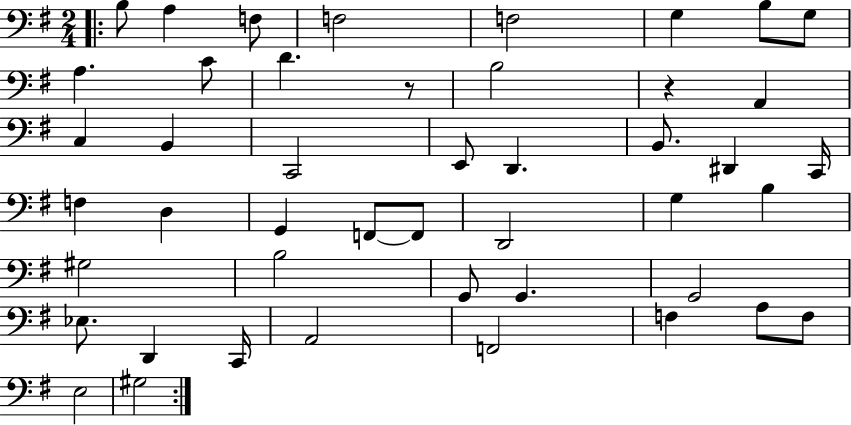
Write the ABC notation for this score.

X:1
T:
M:2/4
L:1/8
K:G clef=bass
|: B, A,2 =F, | =F,4 | =F,4 | G,2 B, G, |
A,3 C | D3 z | B,4 | z2 A,,2 |
C,2 B,,2 | C,,4 | E,, D,,3 | B,,3/2 ^D,,2 C,,/2 |
=F,2 D,2 | G,,2 =F,,- =F,, | D,,4 | G,2 B,2 |
^G,4 | B,4 | G,, G,,3 | G,,4 |
_E,3/2 D,,2 C,,/2 | A,,4 | =F,,4 | =F,2 A, =F, |
E,4 | ^G,4 :|